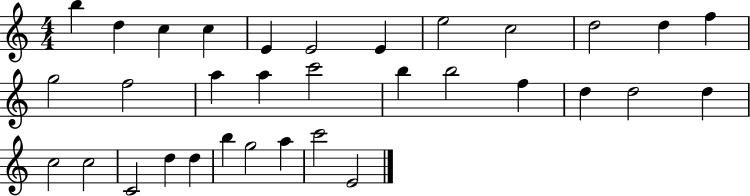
B5/q D5/q C5/q C5/q E4/q E4/h E4/q E5/h C5/h D5/h D5/q F5/q G5/h F5/h A5/q A5/q C6/h B5/q B5/h F5/q D5/q D5/h D5/q C5/h C5/h C4/h D5/q D5/q B5/q G5/h A5/q C6/h E4/h